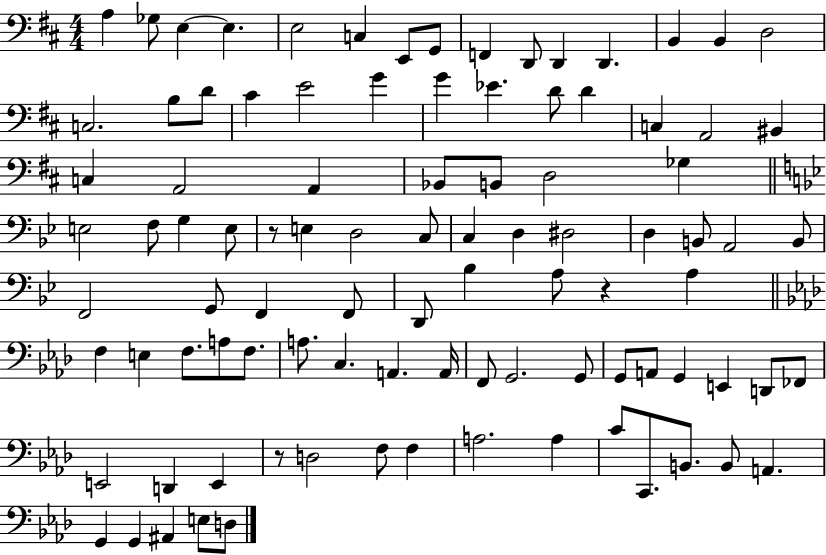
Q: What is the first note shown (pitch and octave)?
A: A3